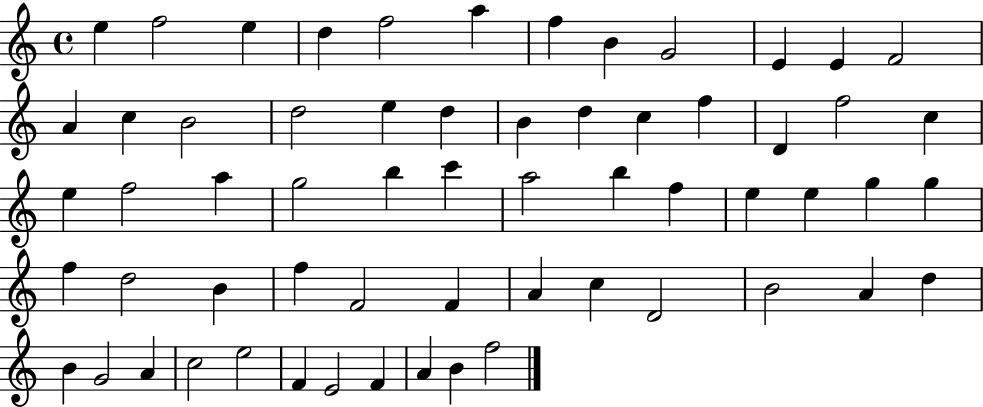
{
  \clef treble
  \time 4/4
  \defaultTimeSignature
  \key c \major
  e''4 f''2 e''4 | d''4 f''2 a''4 | f''4 b'4 g'2 | e'4 e'4 f'2 | \break a'4 c''4 b'2 | d''2 e''4 d''4 | b'4 d''4 c''4 f''4 | d'4 f''2 c''4 | \break e''4 f''2 a''4 | g''2 b''4 c'''4 | a''2 b''4 f''4 | e''4 e''4 g''4 g''4 | \break f''4 d''2 b'4 | f''4 f'2 f'4 | a'4 c''4 d'2 | b'2 a'4 d''4 | \break b'4 g'2 a'4 | c''2 e''2 | f'4 e'2 f'4 | a'4 b'4 f''2 | \break \bar "|."
}